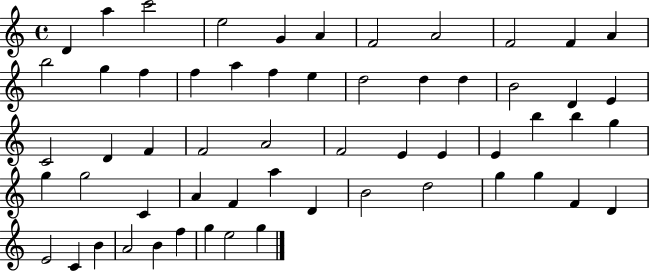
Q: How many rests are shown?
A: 0